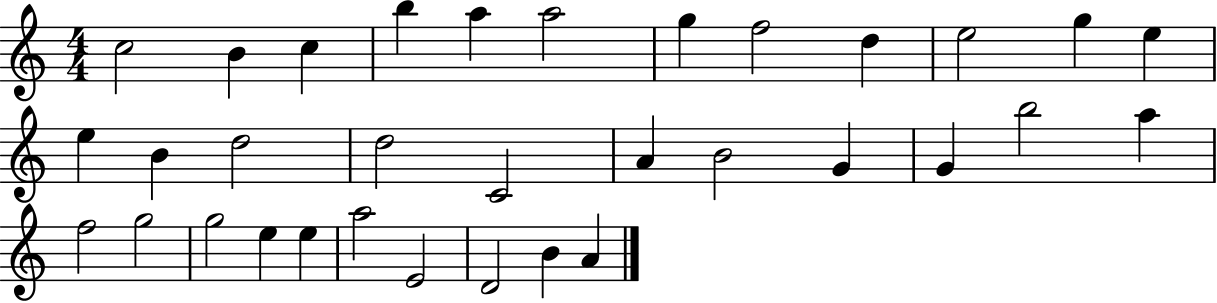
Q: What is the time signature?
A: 4/4